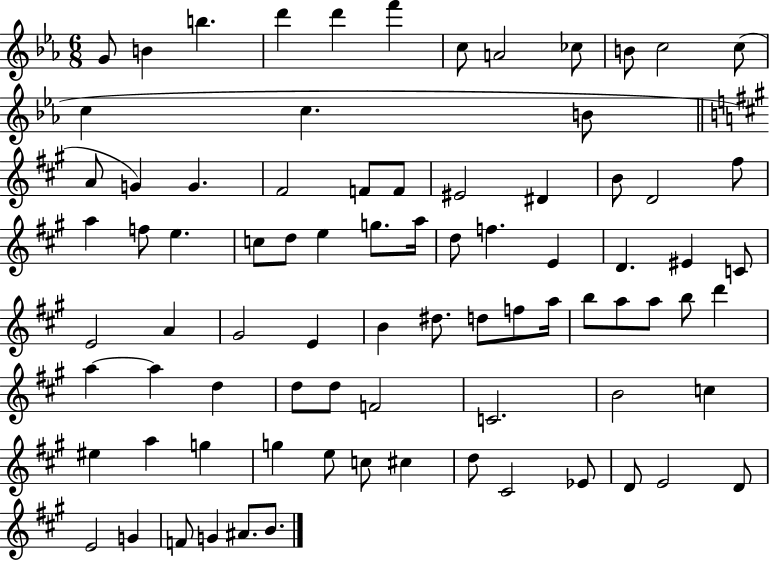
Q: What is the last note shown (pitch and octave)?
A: B4